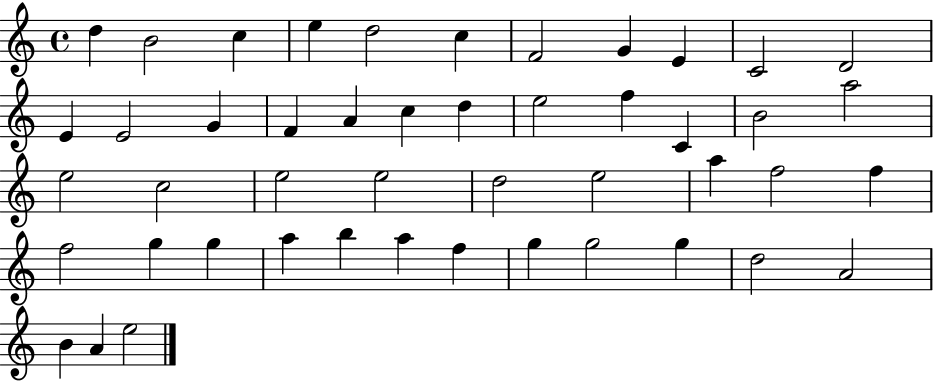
X:1
T:
M:C
L:1/8
K:C
d2 B4 c2 | e2 d4 c2 | F4 G2 E2 | C4 D4 |
E2 E4 G2 | F2 A2 c2 d2 | e4 f2 C2 | B4 a4 |
e4 c4 | e4 e4 | d4 e4 | a2 f4 f2 |
f4 g2 g2 | a2 b2 a2 f2 | g2 g4 g2 | d4 A4 |
B2 A2 e4 |]